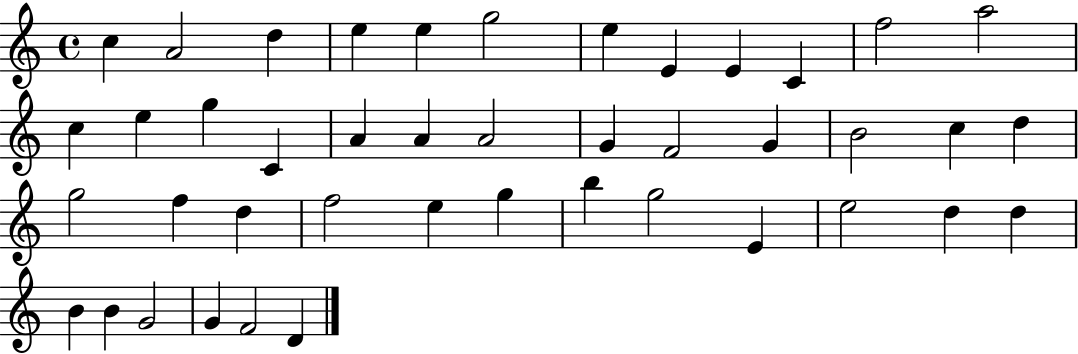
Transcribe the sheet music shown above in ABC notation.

X:1
T:
M:C
L:1/8
K:C
c2 A4 d2 | e2 e2 g4 | e2 E2 E2 C2 | f4 a4 |
c2 e2 g2 C2 | A2 A2 A4 | G2 F4 G2 | B4 c2 d2 |
g4 f2 d2 | f4 e2 g2 | b2 g4 E2 | e4 d2 d2 |
B2 B2 G4 | G2 F4 D2 |]